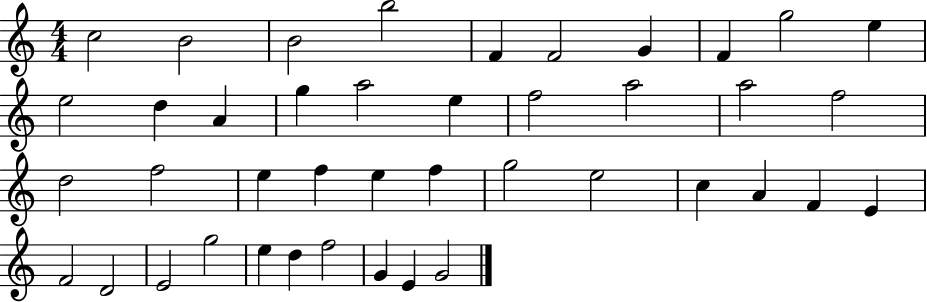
{
  \clef treble
  \numericTimeSignature
  \time 4/4
  \key c \major
  c''2 b'2 | b'2 b''2 | f'4 f'2 g'4 | f'4 g''2 e''4 | \break e''2 d''4 a'4 | g''4 a''2 e''4 | f''2 a''2 | a''2 f''2 | \break d''2 f''2 | e''4 f''4 e''4 f''4 | g''2 e''2 | c''4 a'4 f'4 e'4 | \break f'2 d'2 | e'2 g''2 | e''4 d''4 f''2 | g'4 e'4 g'2 | \break \bar "|."
}